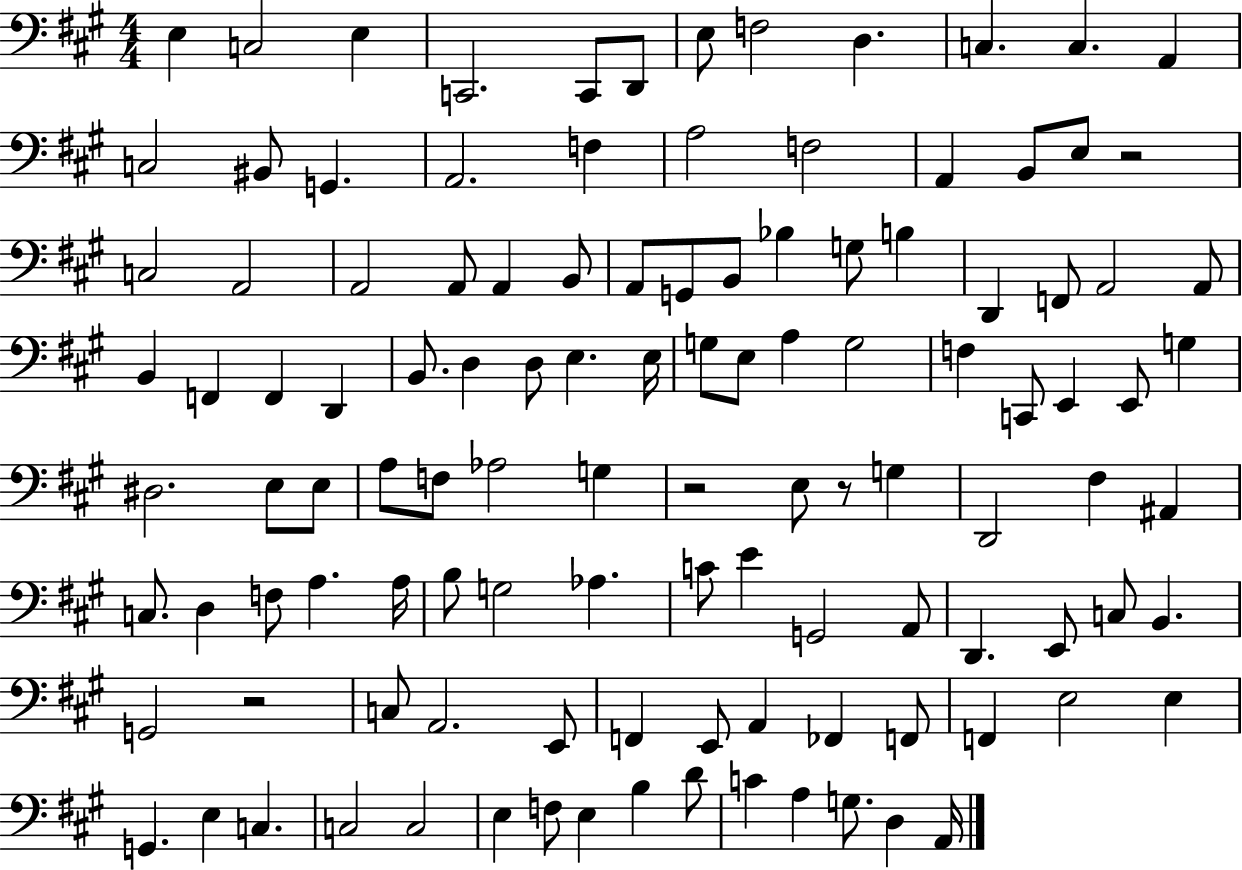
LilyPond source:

{
  \clef bass
  \numericTimeSignature
  \time 4/4
  \key a \major
  e4 c2 e4 | c,2. c,8 d,8 | e8 f2 d4. | c4. c4. a,4 | \break c2 bis,8 g,4. | a,2. f4 | a2 f2 | a,4 b,8 e8 r2 | \break c2 a,2 | a,2 a,8 a,4 b,8 | a,8 g,8 b,8 bes4 g8 b4 | d,4 f,8 a,2 a,8 | \break b,4 f,4 f,4 d,4 | b,8. d4 d8 e4. e16 | g8 e8 a4 g2 | f4 c,8 e,4 e,8 g4 | \break dis2. e8 e8 | a8 f8 aes2 g4 | r2 e8 r8 g4 | d,2 fis4 ais,4 | \break c8. d4 f8 a4. a16 | b8 g2 aes4. | c'8 e'4 g,2 a,8 | d,4. e,8 c8 b,4. | \break g,2 r2 | c8 a,2. e,8 | f,4 e,8 a,4 fes,4 f,8 | f,4 e2 e4 | \break g,4. e4 c4. | c2 c2 | e4 f8 e4 b4 d'8 | c'4 a4 g8. d4 a,16 | \break \bar "|."
}